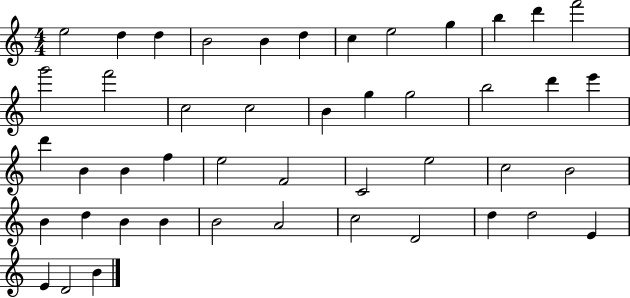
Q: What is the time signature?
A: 4/4